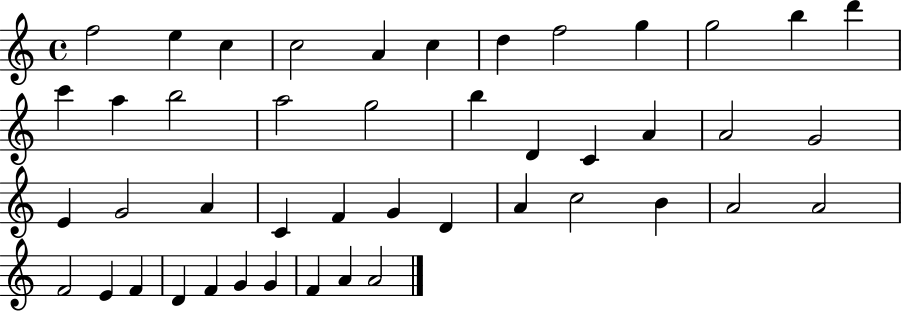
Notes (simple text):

F5/h E5/q C5/q C5/h A4/q C5/q D5/q F5/h G5/q G5/h B5/q D6/q C6/q A5/q B5/h A5/h G5/h B5/q D4/q C4/q A4/q A4/h G4/h E4/q G4/h A4/q C4/q F4/q G4/q D4/q A4/q C5/h B4/q A4/h A4/h F4/h E4/q F4/q D4/q F4/q G4/q G4/q F4/q A4/q A4/h